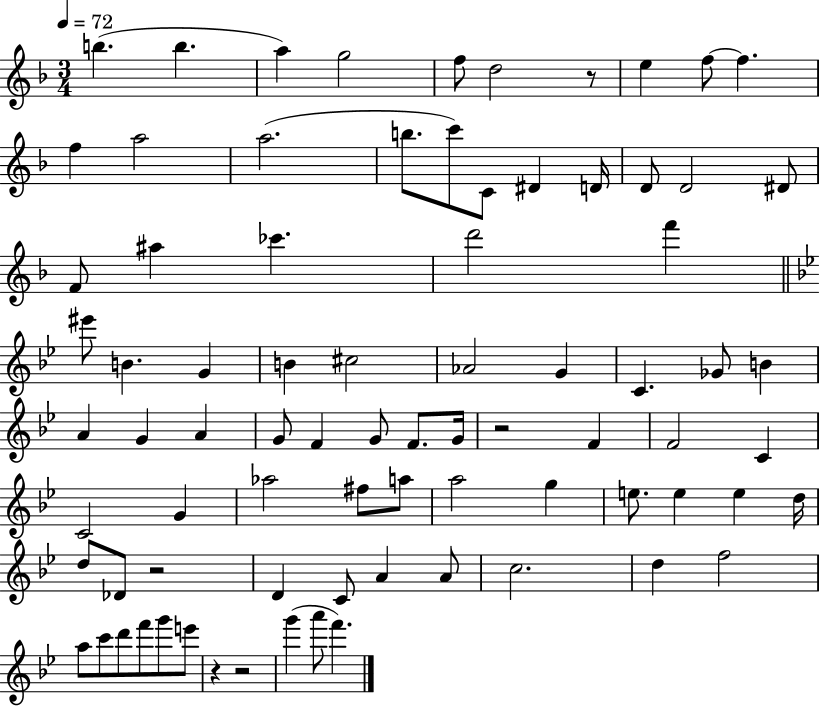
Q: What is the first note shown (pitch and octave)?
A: B5